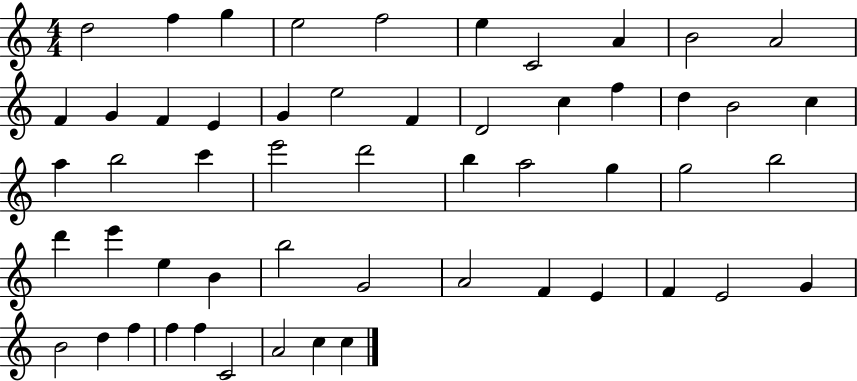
{
  \clef treble
  \numericTimeSignature
  \time 4/4
  \key c \major
  d''2 f''4 g''4 | e''2 f''2 | e''4 c'2 a'4 | b'2 a'2 | \break f'4 g'4 f'4 e'4 | g'4 e''2 f'4 | d'2 c''4 f''4 | d''4 b'2 c''4 | \break a''4 b''2 c'''4 | e'''2 d'''2 | b''4 a''2 g''4 | g''2 b''2 | \break d'''4 e'''4 e''4 b'4 | b''2 g'2 | a'2 f'4 e'4 | f'4 e'2 g'4 | \break b'2 d''4 f''4 | f''4 f''4 c'2 | a'2 c''4 c''4 | \bar "|."
}